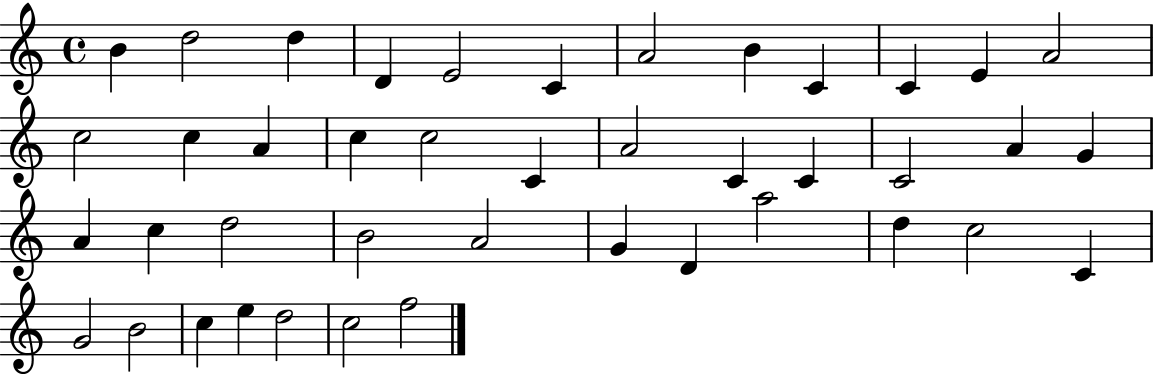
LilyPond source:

{
  \clef treble
  \time 4/4
  \defaultTimeSignature
  \key c \major
  b'4 d''2 d''4 | d'4 e'2 c'4 | a'2 b'4 c'4 | c'4 e'4 a'2 | \break c''2 c''4 a'4 | c''4 c''2 c'4 | a'2 c'4 c'4 | c'2 a'4 g'4 | \break a'4 c''4 d''2 | b'2 a'2 | g'4 d'4 a''2 | d''4 c''2 c'4 | \break g'2 b'2 | c''4 e''4 d''2 | c''2 f''2 | \bar "|."
}